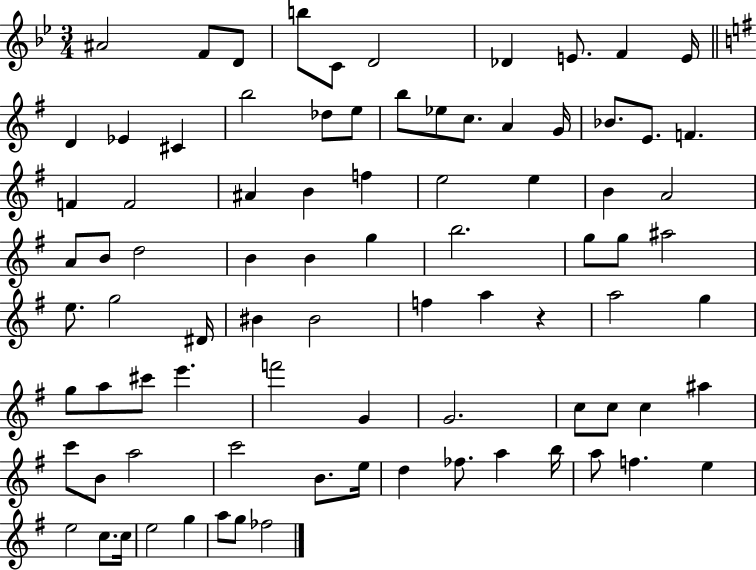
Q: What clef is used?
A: treble